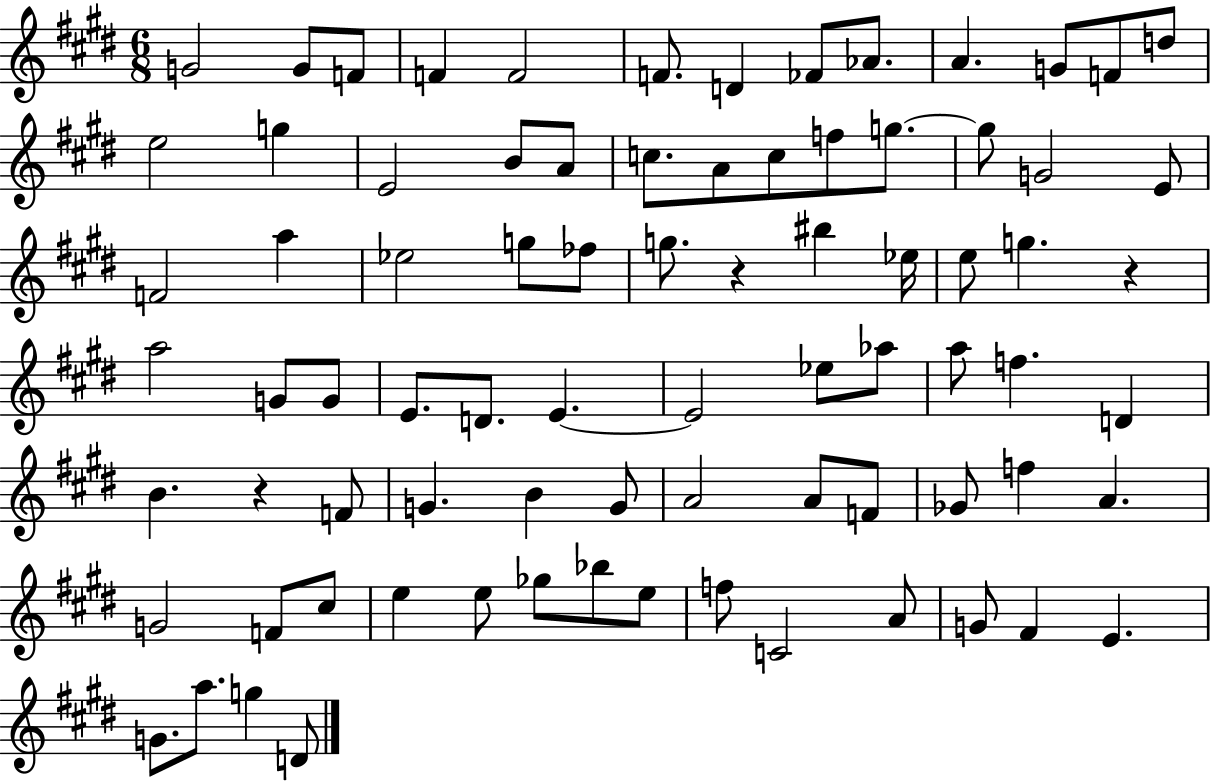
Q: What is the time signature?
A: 6/8